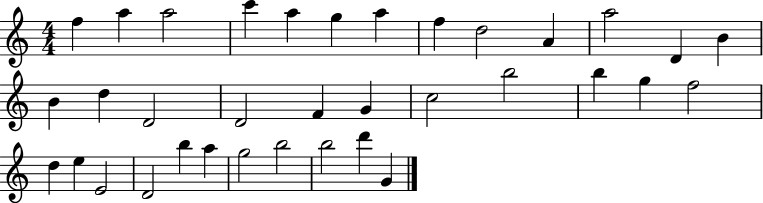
{
  \clef treble
  \numericTimeSignature
  \time 4/4
  \key c \major
  f''4 a''4 a''2 | c'''4 a''4 g''4 a''4 | f''4 d''2 a'4 | a''2 d'4 b'4 | \break b'4 d''4 d'2 | d'2 f'4 g'4 | c''2 b''2 | b''4 g''4 f''2 | \break d''4 e''4 e'2 | d'2 b''4 a''4 | g''2 b''2 | b''2 d'''4 g'4 | \break \bar "|."
}